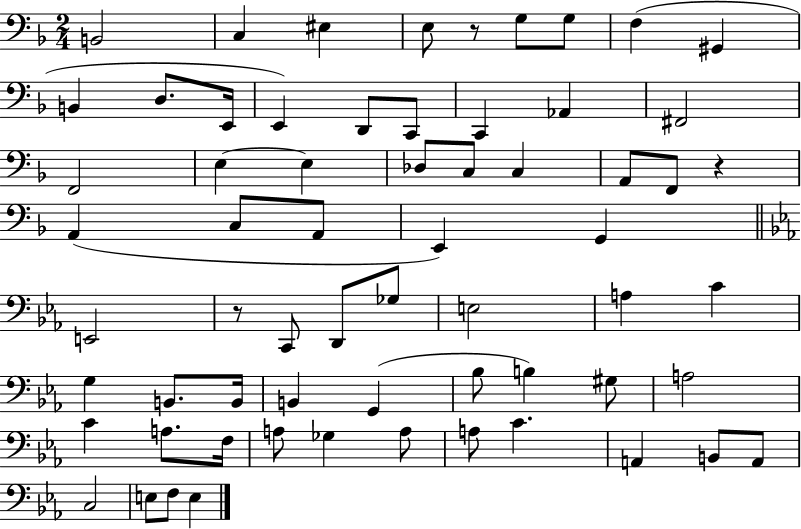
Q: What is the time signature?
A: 2/4